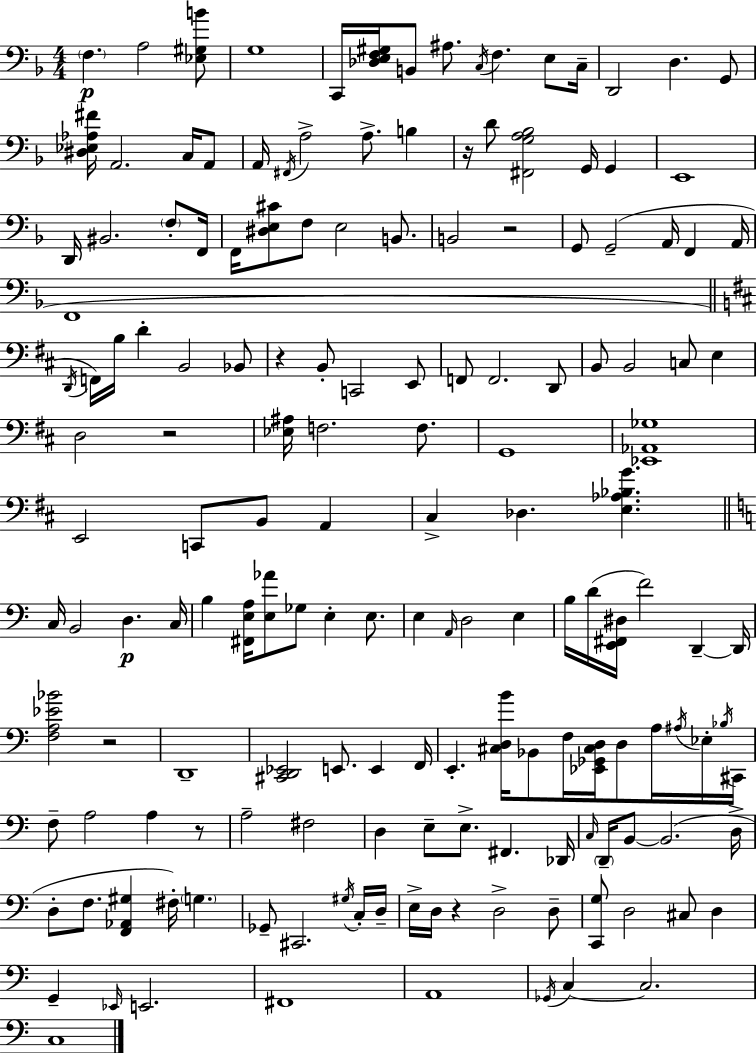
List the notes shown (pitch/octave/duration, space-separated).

F3/q. A3/h [Eb3,G#3,B4]/e G3/w C2/s [Db3,E3,F3,G#3]/s B2/e A#3/e. {C3/s} F3/q. E3/e C3/s D2/h D3/q. G2/e [D#3,Eb3,Ab3,F#4]/s A2/h. C3/s A2/e A2/s {F#2/s} A3/h A3/e. B3/q R/s D4/e [F#2,G3,A3,Bb3]/h G2/s G2/q E2/w D2/s B#2/h. F3/e F2/s F2/s [D#3,E3,C#4]/e F3/e E3/h B2/e. B2/h R/h G2/e G2/h A2/s F2/q A2/s F2/w {D2/s} F2/s B3/s D4/q B2/h Bb2/e R/q B2/e C2/h E2/e F2/e F2/h. D2/e B2/e B2/h C3/e E3/q D3/h R/h [Eb3,A#3]/s F3/h. F3/e. G2/w [Eb2,Ab2,Gb3]/w E2/h C2/e B2/e A2/q C#3/q Db3/q. [E3,Ab3,Bb3,G4]/q. C3/s B2/h D3/q. C3/s B3/q [F#2,E3,A3]/s [E3,Ab4]/e Gb3/e E3/q E3/e. E3/q {A2/s} D3/h E3/q B3/s D4/s [E2,F#2,D#3]/s F4/h D2/q D2/s [F3,A3,Eb4,Bb4]/h R/h D2/w [C#2,D2,Eb2]/h E2/e. E2/q F2/s E2/q. [C#3,D3,B4]/s Bb2/e F3/s [Eb2,Gb2,C#3,D3]/s D3/e A3/s {A#3/s} Eb3/s {Bb3/s} C#2/s F3/e A3/h A3/q R/e A3/h F#3/h D3/q E3/e E3/e. F#2/q. Db2/s {C3/s} D2/s B2/e B2/h. D3/s D3/e F3/e. [F2,Ab2,G#3]/q F#3/s G3/q. Gb2/e C#2/h. {G#3/s} C3/s D3/s E3/s D3/s R/q D3/h D3/e [C2,G3]/e D3/h C#3/e D3/q G2/q {Eb2/s} E2/h. F#2/w A2/w {Gb2/s} C3/q C3/h. C3/w